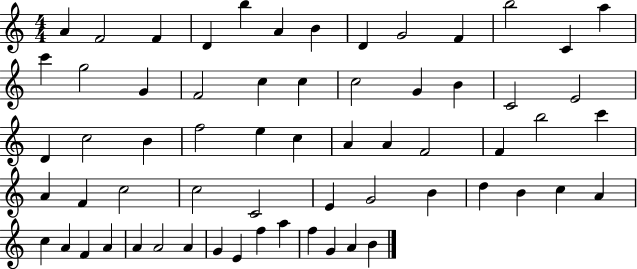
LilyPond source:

{
  \clef treble
  \numericTimeSignature
  \time 4/4
  \key c \major
  a'4 f'2 f'4 | d'4 b''4 a'4 b'4 | d'4 g'2 f'4 | b''2 c'4 a''4 | \break c'''4 g''2 g'4 | f'2 c''4 c''4 | c''2 g'4 b'4 | c'2 e'2 | \break d'4 c''2 b'4 | f''2 e''4 c''4 | a'4 a'4 f'2 | f'4 b''2 c'''4 | \break a'4 f'4 c''2 | c''2 c'2 | e'4 g'2 b'4 | d''4 b'4 c''4 a'4 | \break c''4 a'4 f'4 a'4 | a'4 a'2 a'4 | g'4 e'4 f''4 a''4 | f''4 g'4 a'4 b'4 | \break \bar "|."
}